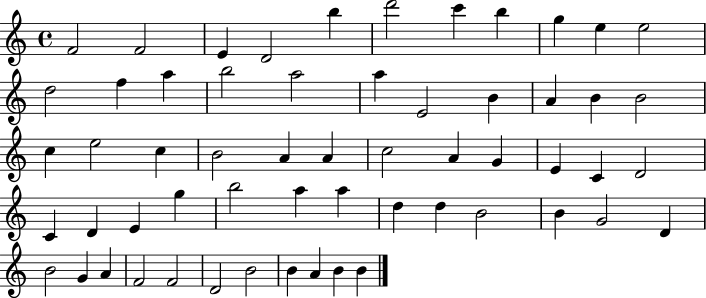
{
  \clef treble
  \time 4/4
  \defaultTimeSignature
  \key c \major
  f'2 f'2 | e'4 d'2 b''4 | d'''2 c'''4 b''4 | g''4 e''4 e''2 | \break d''2 f''4 a''4 | b''2 a''2 | a''4 e'2 b'4 | a'4 b'4 b'2 | \break c''4 e''2 c''4 | b'2 a'4 a'4 | c''2 a'4 g'4 | e'4 c'4 d'2 | \break c'4 d'4 e'4 g''4 | b''2 a''4 a''4 | d''4 d''4 b'2 | b'4 g'2 d'4 | \break b'2 g'4 a'4 | f'2 f'2 | d'2 b'2 | b'4 a'4 b'4 b'4 | \break \bar "|."
}